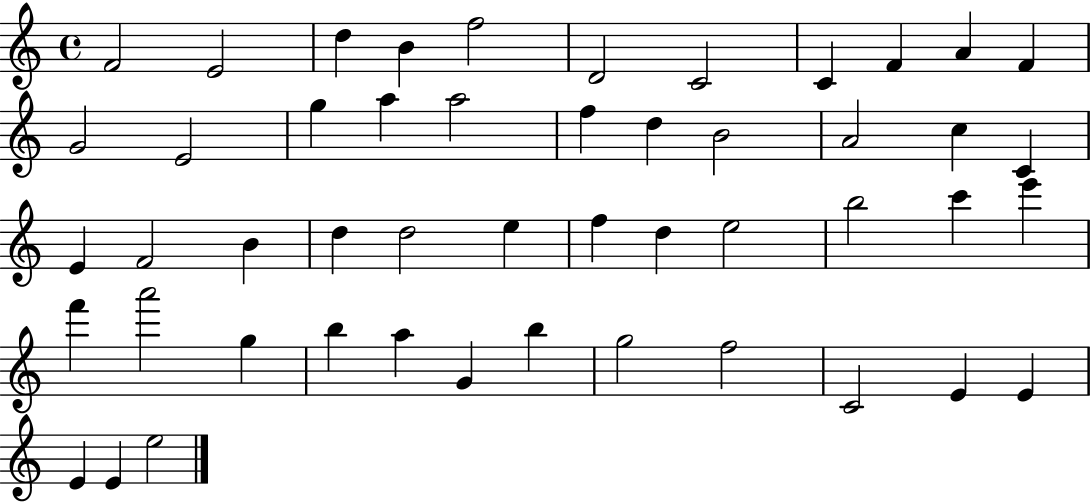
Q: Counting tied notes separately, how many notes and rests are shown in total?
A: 49